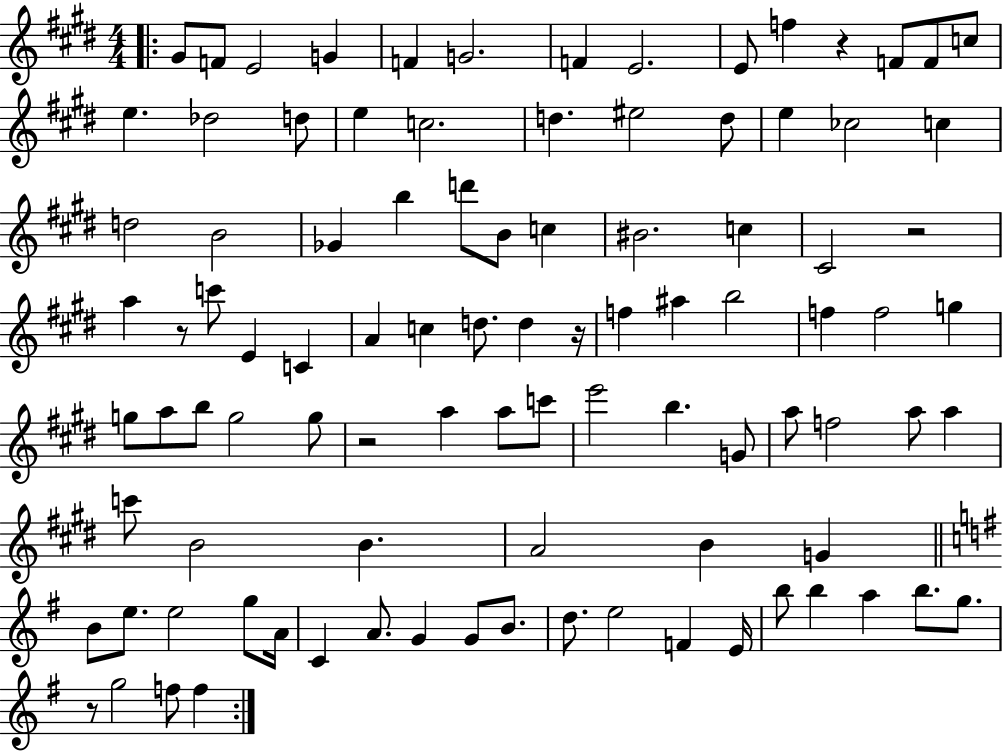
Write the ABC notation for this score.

X:1
T:
M:4/4
L:1/8
K:E
|: G =F E4 =G2 | =F2 =G6 | =F2 E6 | E =f2 z2 =F =F =c |
e3 _d4 =d | e2 =c6 | =d3 ^e4 =d | e2 _c4 =c2 |
=d4 B4 | _G2 b2 =d' B =c2 | ^B6 =c2 | C4 z4 |
a2 z =c' E2 =C2 | A2 =c2 =d3/2 =d2 z/2 | =f2 ^a2 b4 | =f2 =f4 =g2 |
=g a b =g4 =g | z4 a2 a =c' | e'4 b3 =G | a =f4 a a2 |
=c' B4 B3 | A4 B2 =G2 ||
K:G
B e3/2 e4 g A/2 | C2 A3/2 G2 G B3/2 | d3/2 e4 =F2 E/2 | b b2 a2 b3/2 g3/2 |
z g4 =f =f2 :|